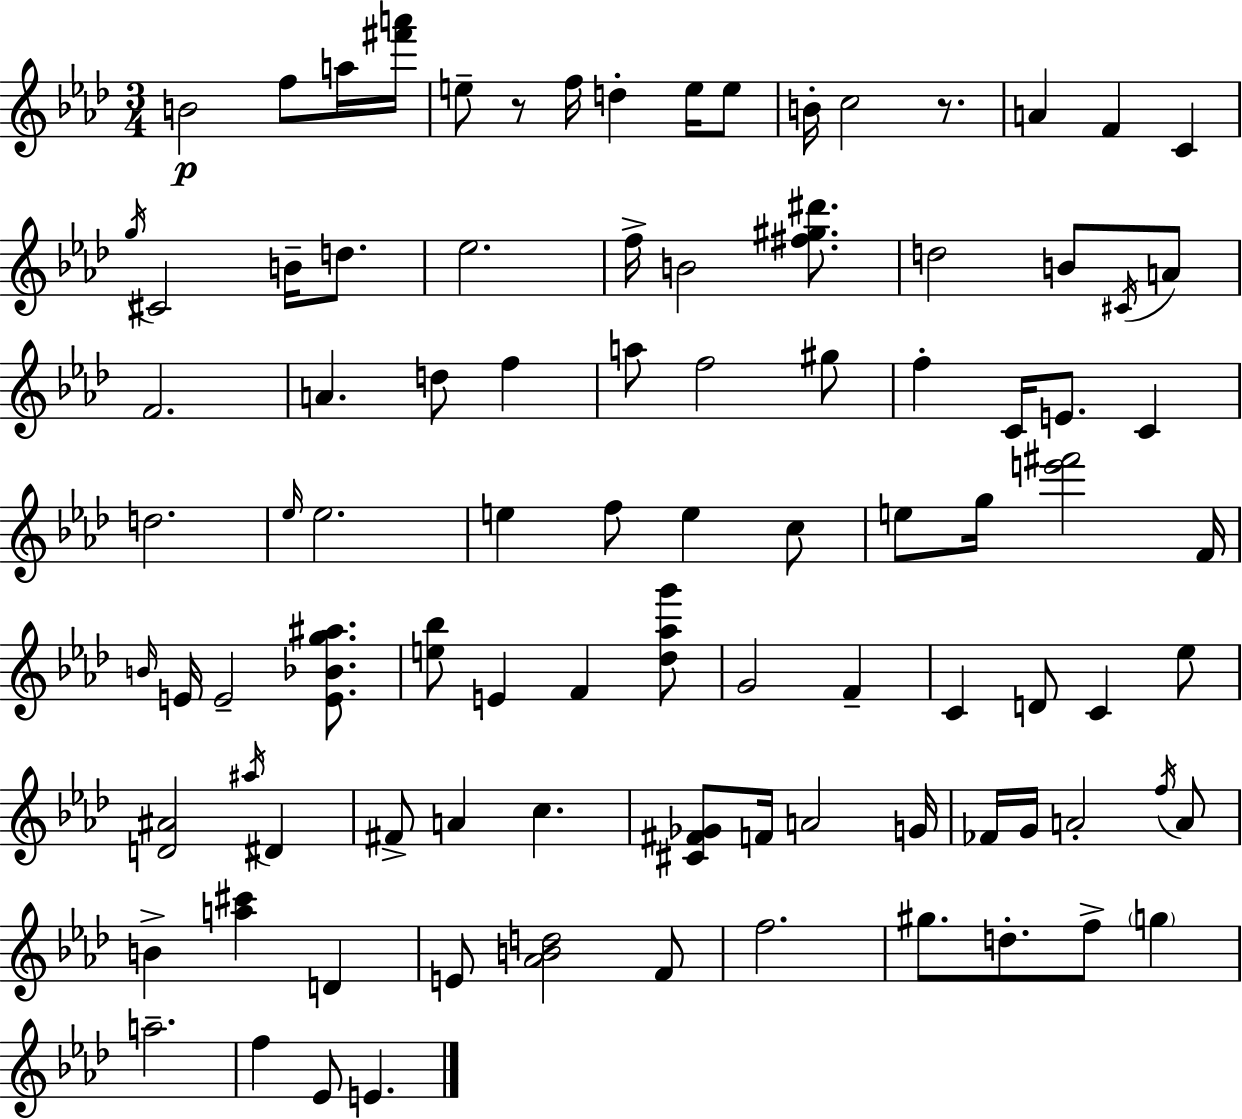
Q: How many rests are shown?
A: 2